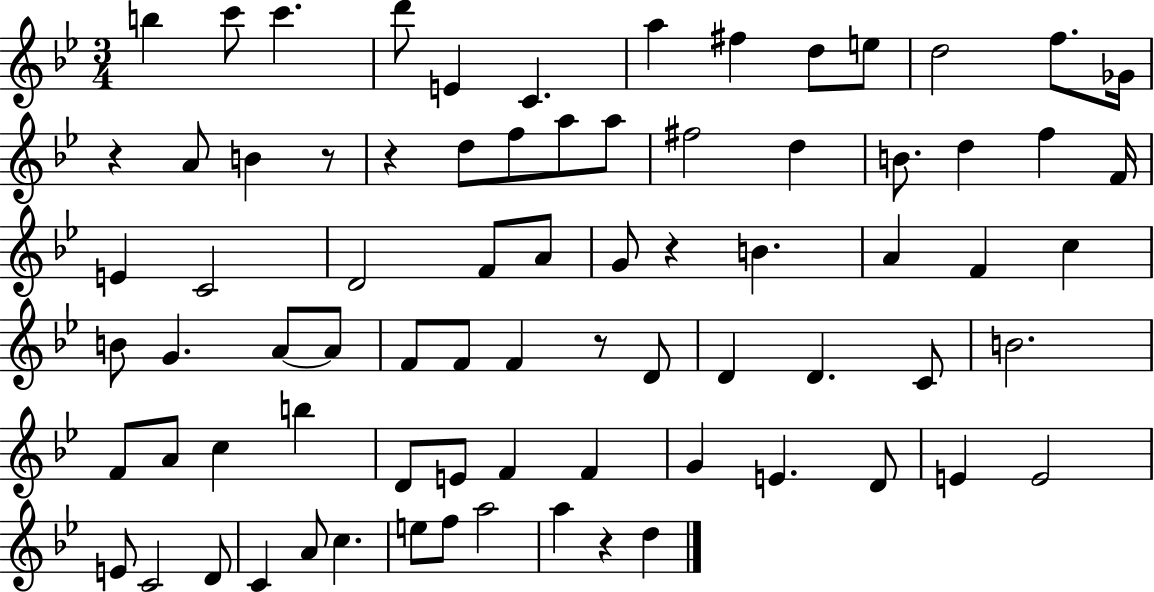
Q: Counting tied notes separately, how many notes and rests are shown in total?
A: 77